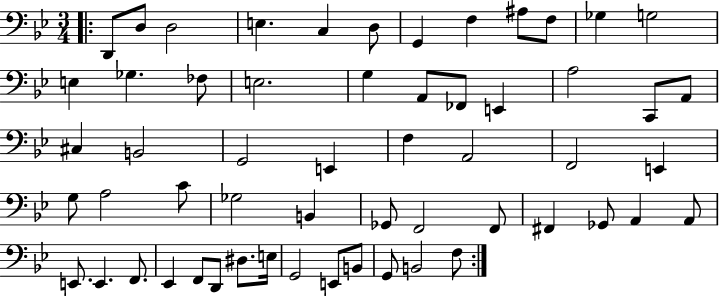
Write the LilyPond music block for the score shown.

{
  \clef bass
  \numericTimeSignature
  \time 3/4
  \key bes \major
  \repeat volta 2 { \bar ".|:" d,8 d8 d2 | e4. c4 d8 | g,4 f4 ais8 f8 | ges4 g2 | \break e4 ges4. fes8 | e2. | g4 a,8 fes,8 e,4 | a2 c,8 a,8 | \break cis4 b,2 | g,2 e,4 | f4 a,2 | f,2 e,4 | \break g8 a2 c'8 | ges2 b,4 | ges,8 f,2 f,8 | fis,4 ges,8 a,4 a,8 | \break e,8. e,4. f,8. | ees,4 f,8 d,8 dis8. e16 | g,2 e,8 b,8 | g,8 b,2 f8 | \break }
}